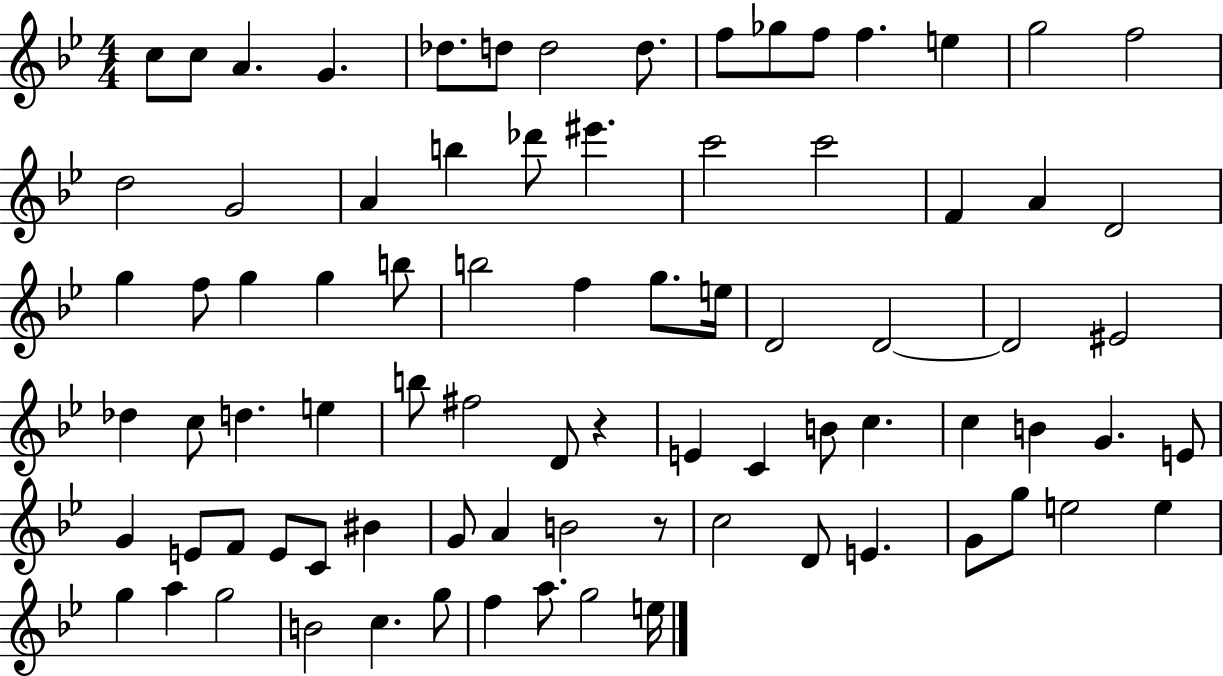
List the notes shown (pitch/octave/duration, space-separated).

C5/e C5/e A4/q. G4/q. Db5/e. D5/e D5/h D5/e. F5/e Gb5/e F5/e F5/q. E5/q G5/h F5/h D5/h G4/h A4/q B5/q Db6/e E#6/q. C6/h C6/h F4/q A4/q D4/h G5/q F5/e G5/q G5/q B5/e B5/h F5/q G5/e. E5/s D4/h D4/h D4/h E#4/h Db5/q C5/e D5/q. E5/q B5/e F#5/h D4/e R/q E4/q C4/q B4/e C5/q. C5/q B4/q G4/q. E4/e G4/q E4/e F4/e E4/e C4/e B#4/q G4/e A4/q B4/h R/e C5/h D4/e E4/q. G4/e G5/e E5/h E5/q G5/q A5/q G5/h B4/h C5/q. G5/e F5/q A5/e. G5/h E5/s